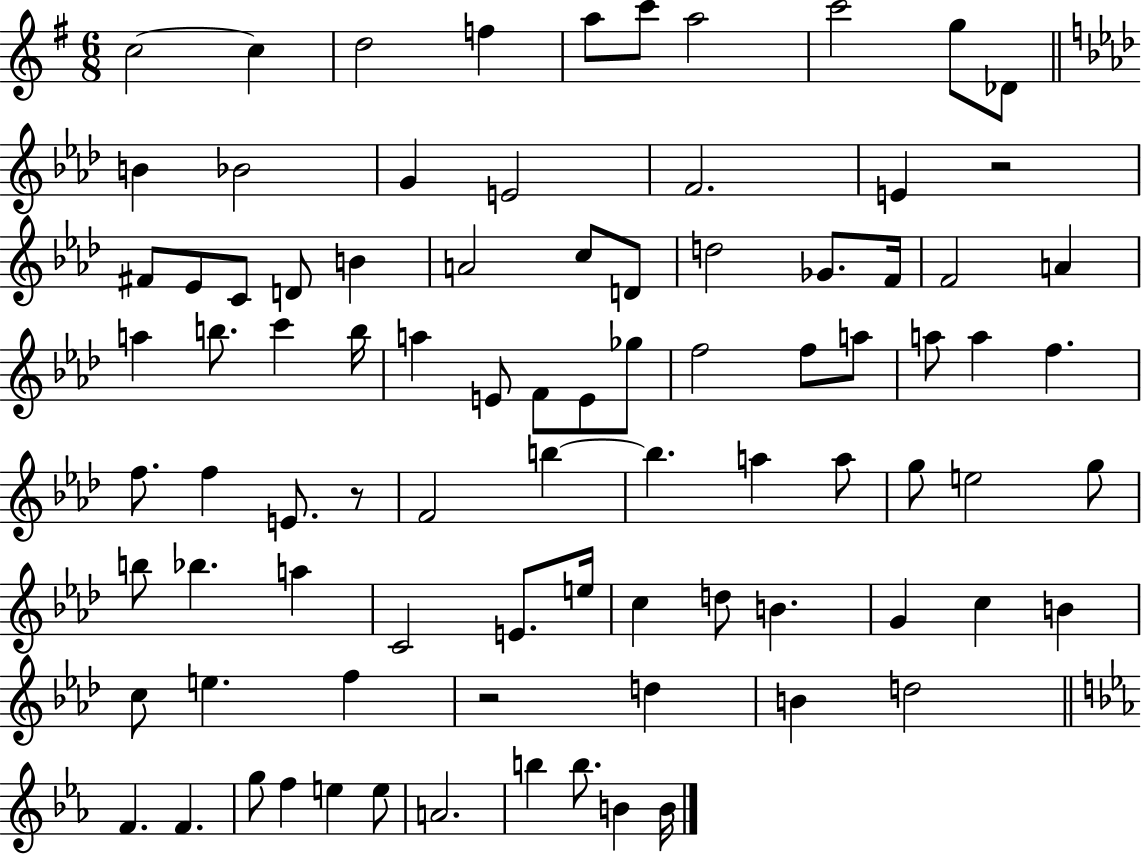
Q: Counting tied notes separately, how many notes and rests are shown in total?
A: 87